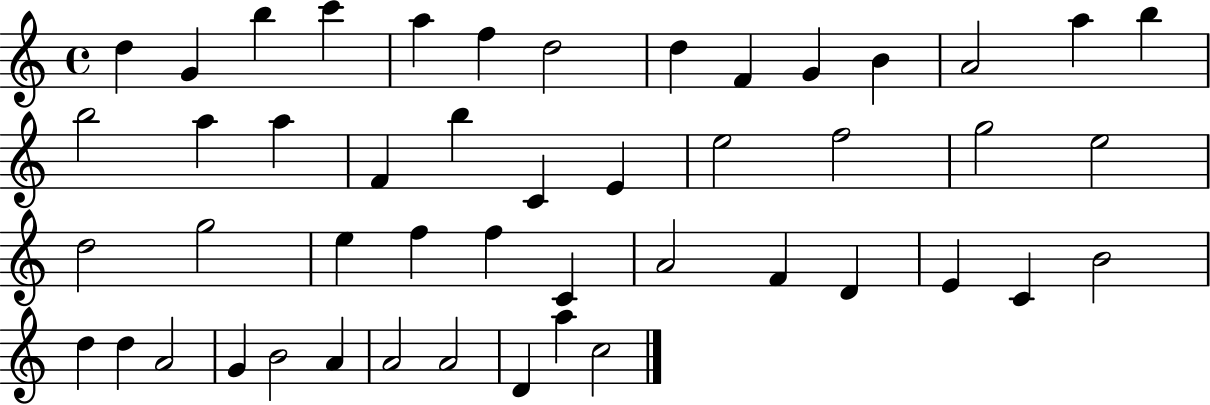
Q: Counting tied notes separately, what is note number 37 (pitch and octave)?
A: B4